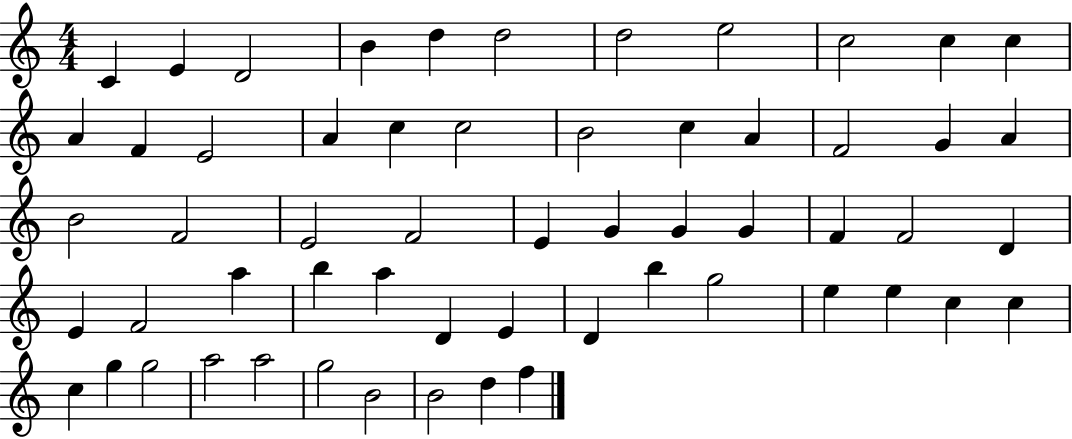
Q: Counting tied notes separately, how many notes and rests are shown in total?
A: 58